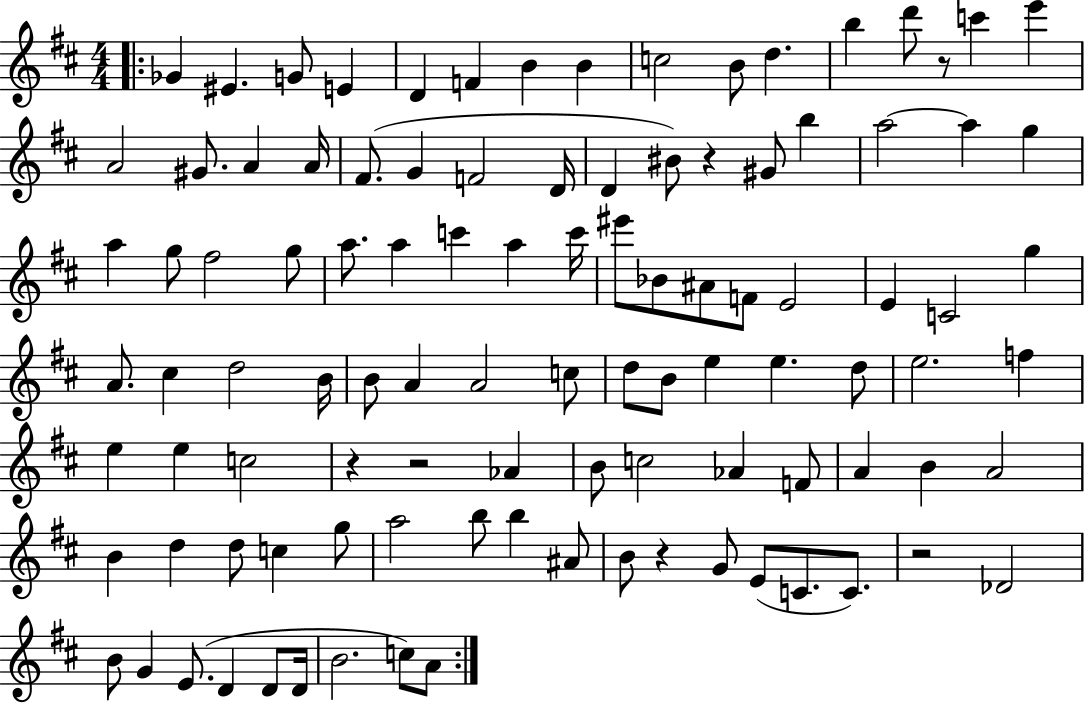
Gb4/q E#4/q. G4/e E4/q D4/q F4/q B4/q B4/q C5/h B4/e D5/q. B5/q D6/e R/e C6/q E6/q A4/h G#4/e. A4/q A4/s F#4/e. G4/q F4/h D4/s D4/q B#4/e R/q G#4/e B5/q A5/h A5/q G5/q A5/q G5/e F#5/h G5/e A5/e. A5/q C6/q A5/q C6/s E#6/e Bb4/e A#4/e F4/e E4/h E4/q C4/h G5/q A4/e. C#5/q D5/h B4/s B4/e A4/q A4/h C5/e D5/e B4/e E5/q E5/q. D5/e E5/h. F5/q E5/q E5/q C5/h R/q R/h Ab4/q B4/e C5/h Ab4/q F4/e A4/q B4/q A4/h B4/q D5/q D5/e C5/q G5/e A5/h B5/e B5/q A#4/e B4/e R/q G4/e E4/e C4/e. C4/e. R/h Db4/h B4/e G4/q E4/e. D4/q D4/e D4/s B4/h. C5/e A4/e